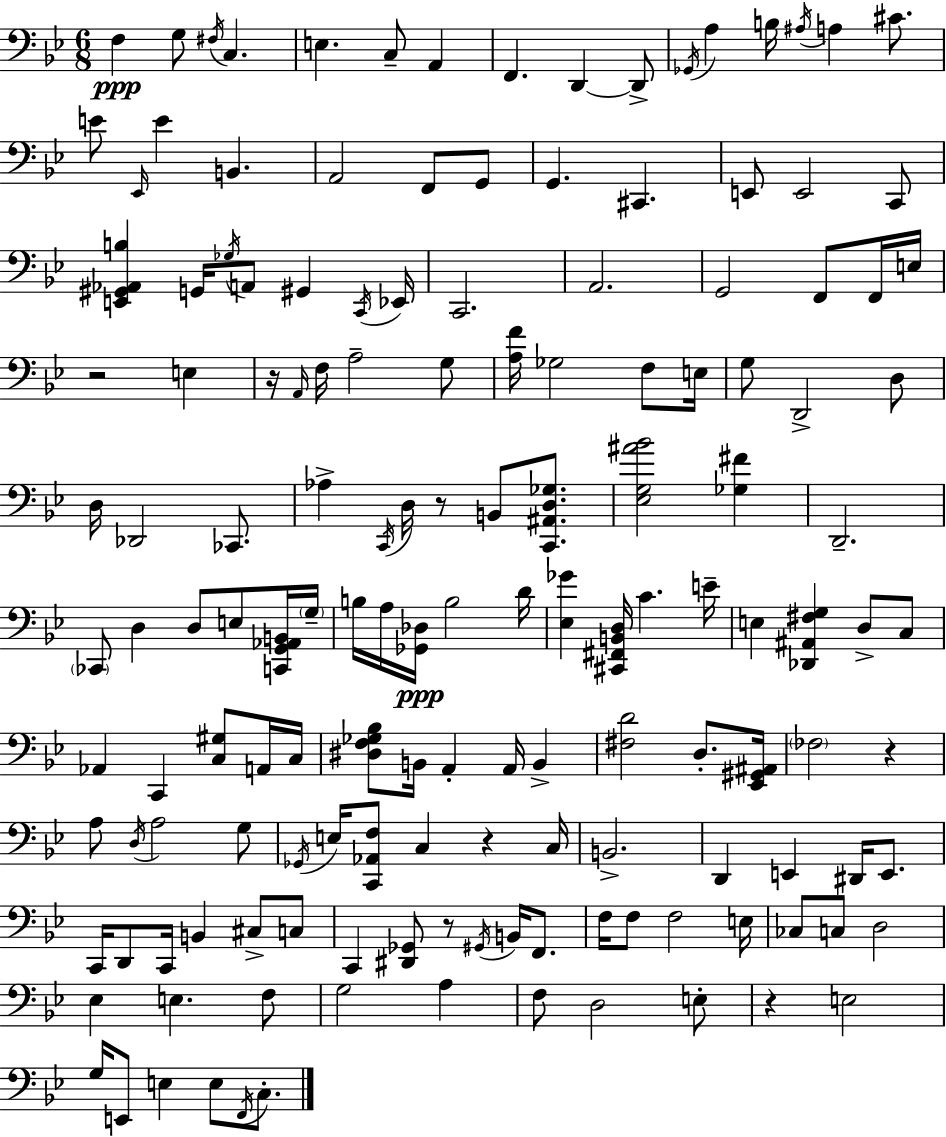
F3/q G3/e {F#3/s} C3/q. E3/q. C3/e A2/q F2/q. D2/q D2/e {Gb2/s} A3/q B3/s {A#3/s} A3/q C#4/e. E4/e {Eb2/s} E4/q B2/q. A2/h F2/e G2/e G2/q. C#2/q. E2/e E2/h C2/e [E2,G#2,Ab2,B3]/q G2/s {Gb3/s} A2/e G#2/q {C2/s} Eb2/s C2/h. A2/h. G2/h F2/e F2/s E3/s R/h E3/q R/s {A2/s} F3/s A3/h G3/e [A3,F4]/s Gb3/h F3/e E3/s G3/e D2/h D3/e D3/s Db2/h Cb2/e. Ab3/q {C2/s} D3/s R/e B2/e [C2,A#2,D3,Gb3]/e. [Eb3,G3,A#4,Bb4]/h [Gb3,F#4]/q D2/h. Cb2/e D3/q D3/e E3/e [C2,G2,Ab2,B2]/s G3/s B3/s A3/s [Gb2,Db3]/s B3/h D4/s [Eb3,Gb4]/q [C#2,F#2,B2,D3]/s C4/q. E4/s E3/q [Db2,A#2,F#3,G3]/q D3/e C3/e Ab2/q C2/q [C3,G#3]/e A2/s C3/s [D#3,F3,Gb3,Bb3]/e B2/s A2/q A2/s B2/q [F#3,D4]/h D3/e. [Eb2,G#2,A#2]/s Fb3/h R/q A3/e {D3/s} A3/h G3/e {Gb2/s} E3/s [C2,Ab2,F3]/e C3/q R/q C3/s B2/h. D2/q E2/q D#2/s E2/e. C2/s D2/e C2/s B2/q C#3/e C3/e C2/q [D#2,Gb2]/e R/e {G#2/s} B2/s F2/e. F3/s F3/e F3/h E3/s Cb3/e C3/e D3/h Eb3/q E3/q. F3/e G3/h A3/q F3/e D3/h E3/e R/q E3/h G3/s E2/e E3/q E3/e {F2/s} C3/e.